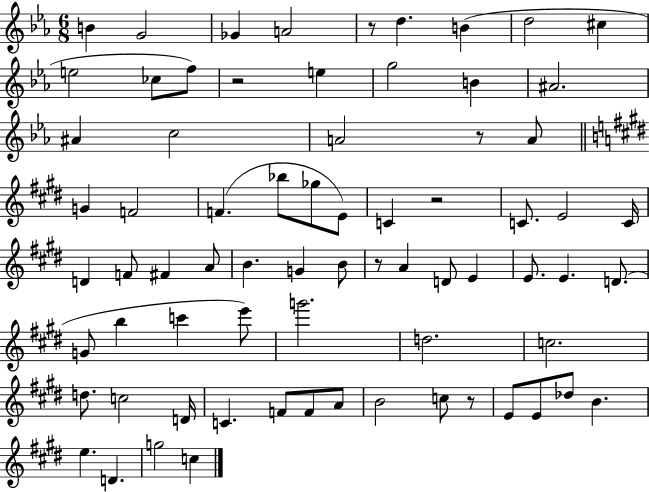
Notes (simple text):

B4/q G4/h Gb4/q A4/h R/e D5/q. B4/q D5/h C#5/q E5/h Cb5/e F5/e R/h E5/q G5/h B4/q A#4/h. A#4/q C5/h A4/h R/e A4/e G4/q F4/h F4/q. Bb5/e Gb5/e E4/e C4/q R/h C4/e. E4/h C4/s D4/q F4/e F#4/q A4/e B4/q. G4/q B4/e R/e A4/q D4/e E4/q E4/e. E4/q. D4/e. G4/e B5/q C6/q E6/e G6/h. D5/h. C5/h. D5/e. C5/h D4/s C4/q. F4/e F4/e A4/e B4/h C5/e R/e E4/e E4/e Db5/e B4/q. E5/q. D4/q. G5/h C5/q